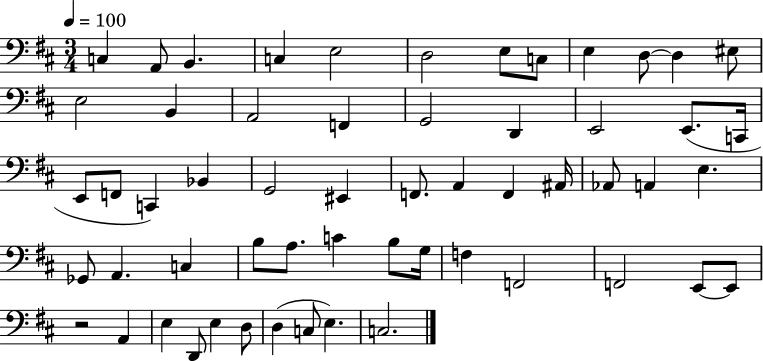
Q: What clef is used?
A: bass